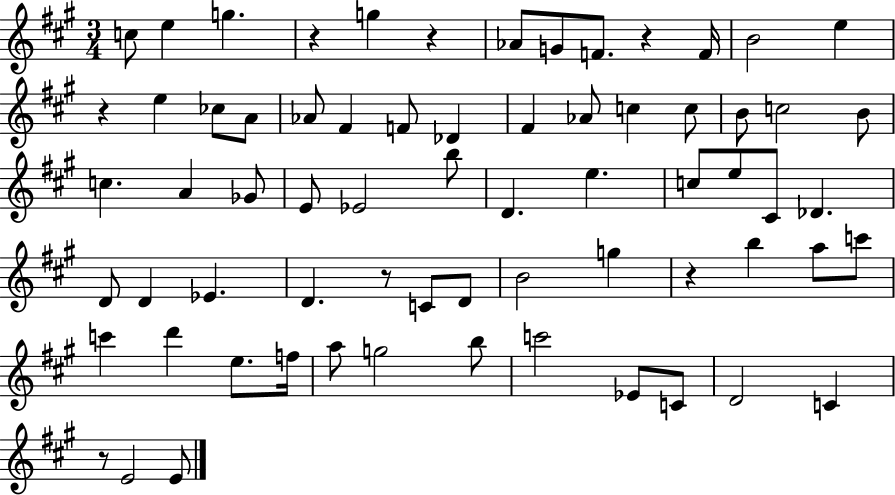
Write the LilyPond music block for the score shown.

{
  \clef treble
  \numericTimeSignature
  \time 3/4
  \key a \major
  c''8 e''4 g''4. | r4 g''4 r4 | aes'8 g'8 f'8. r4 f'16 | b'2 e''4 | \break r4 e''4 ces''8 a'8 | aes'8 fis'4 f'8 des'4 | fis'4 aes'8 c''4 c''8 | b'8 c''2 b'8 | \break c''4. a'4 ges'8 | e'8 ees'2 b''8 | d'4. e''4. | c''8 e''8 cis'8 des'4. | \break d'8 d'4 ees'4. | d'4. r8 c'8 d'8 | b'2 g''4 | r4 b''4 a''8 c'''8 | \break c'''4 d'''4 e''8. f''16 | a''8 g''2 b''8 | c'''2 ees'8 c'8 | d'2 c'4 | \break r8 e'2 e'8 | \bar "|."
}